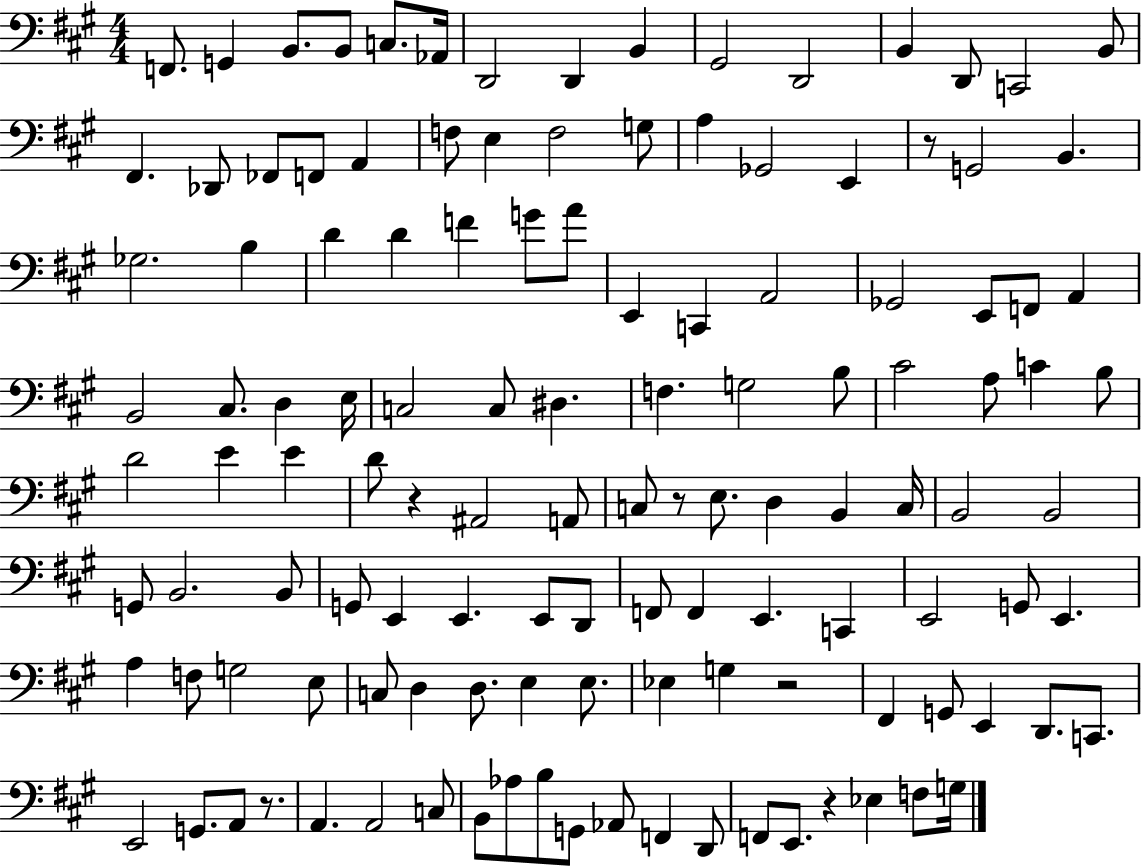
F2/e. G2/q B2/e. B2/e C3/e. Ab2/s D2/h D2/q B2/q G#2/h D2/h B2/q D2/e C2/h B2/e F#2/q. Db2/e Fb2/e F2/e A2/q F3/e E3/q F3/h G3/e A3/q Gb2/h E2/q R/e G2/h B2/q. Gb3/h. B3/q D4/q D4/q F4/q G4/e A4/e E2/q C2/q A2/h Gb2/h E2/e F2/e A2/q B2/h C#3/e. D3/q E3/s C3/h C3/e D#3/q. F3/q. G3/h B3/e C#4/h A3/e C4/q B3/e D4/h E4/q E4/q D4/e R/q A#2/h A2/e C3/e R/e E3/e. D3/q B2/q C3/s B2/h B2/h G2/e B2/h. B2/e G2/e E2/q E2/q. E2/e D2/e F2/e F2/q E2/q. C2/q E2/h G2/e E2/q. A3/q F3/e G3/h E3/e C3/e D3/q D3/e. E3/q E3/e. Eb3/q G3/q R/h F#2/q G2/e E2/q D2/e. C2/e. E2/h G2/e. A2/e R/e. A2/q. A2/h C3/e B2/e Ab3/e B3/e G2/e Ab2/e F2/q D2/e F2/e E2/e. R/q Eb3/q F3/e G3/s